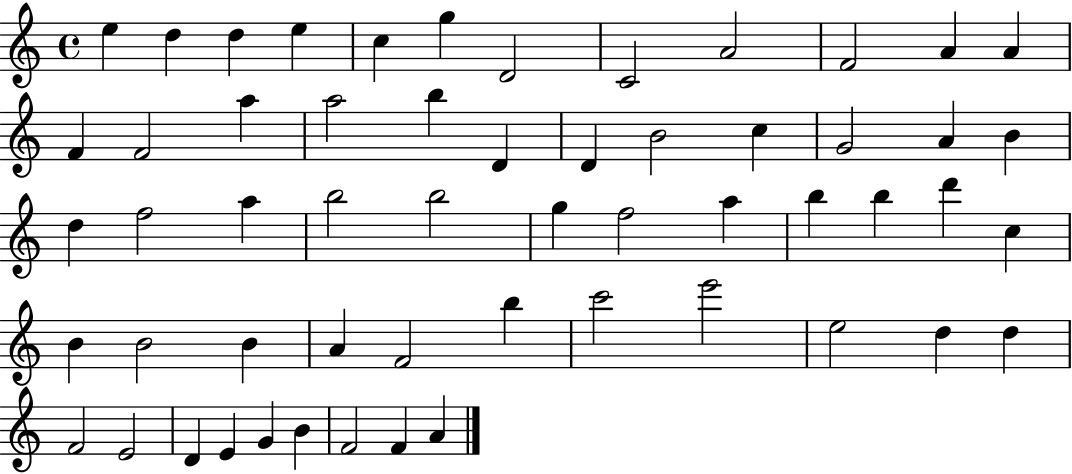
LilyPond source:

{
  \clef treble
  \time 4/4
  \defaultTimeSignature
  \key c \major
  e''4 d''4 d''4 e''4 | c''4 g''4 d'2 | c'2 a'2 | f'2 a'4 a'4 | \break f'4 f'2 a''4 | a''2 b''4 d'4 | d'4 b'2 c''4 | g'2 a'4 b'4 | \break d''4 f''2 a''4 | b''2 b''2 | g''4 f''2 a''4 | b''4 b''4 d'''4 c''4 | \break b'4 b'2 b'4 | a'4 f'2 b''4 | c'''2 e'''2 | e''2 d''4 d''4 | \break f'2 e'2 | d'4 e'4 g'4 b'4 | f'2 f'4 a'4 | \bar "|."
}